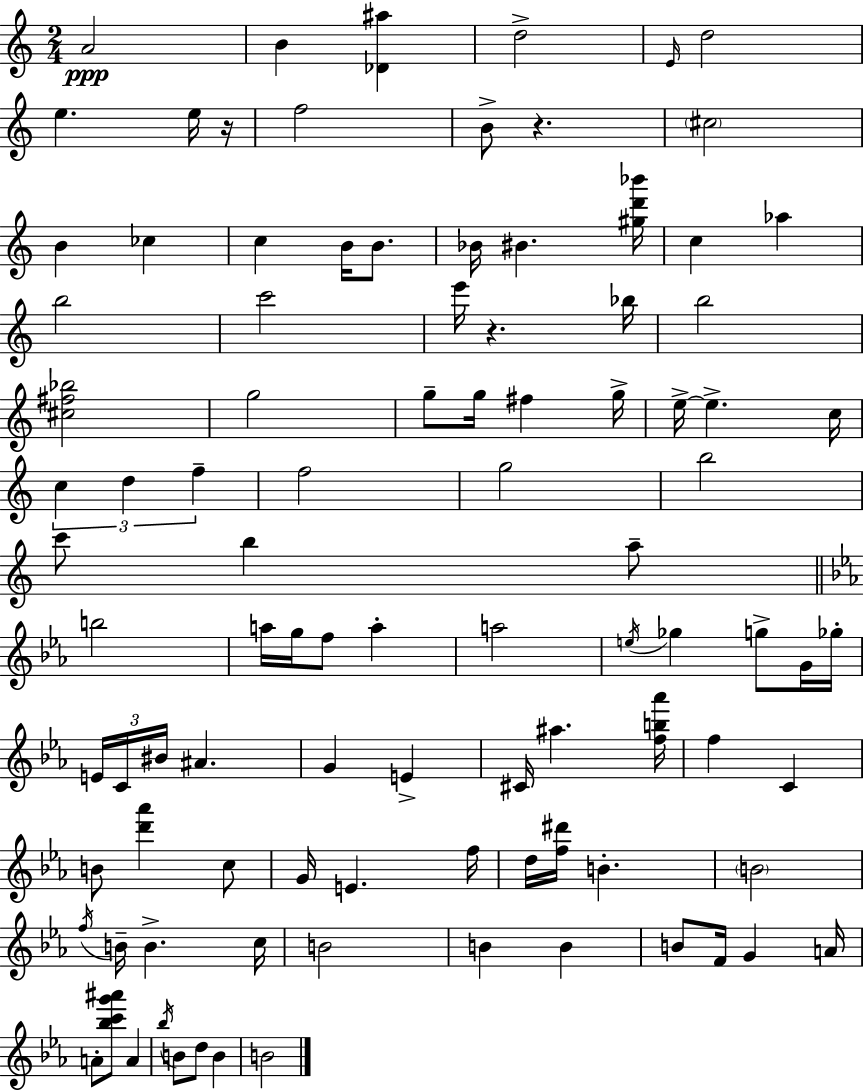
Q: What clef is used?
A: treble